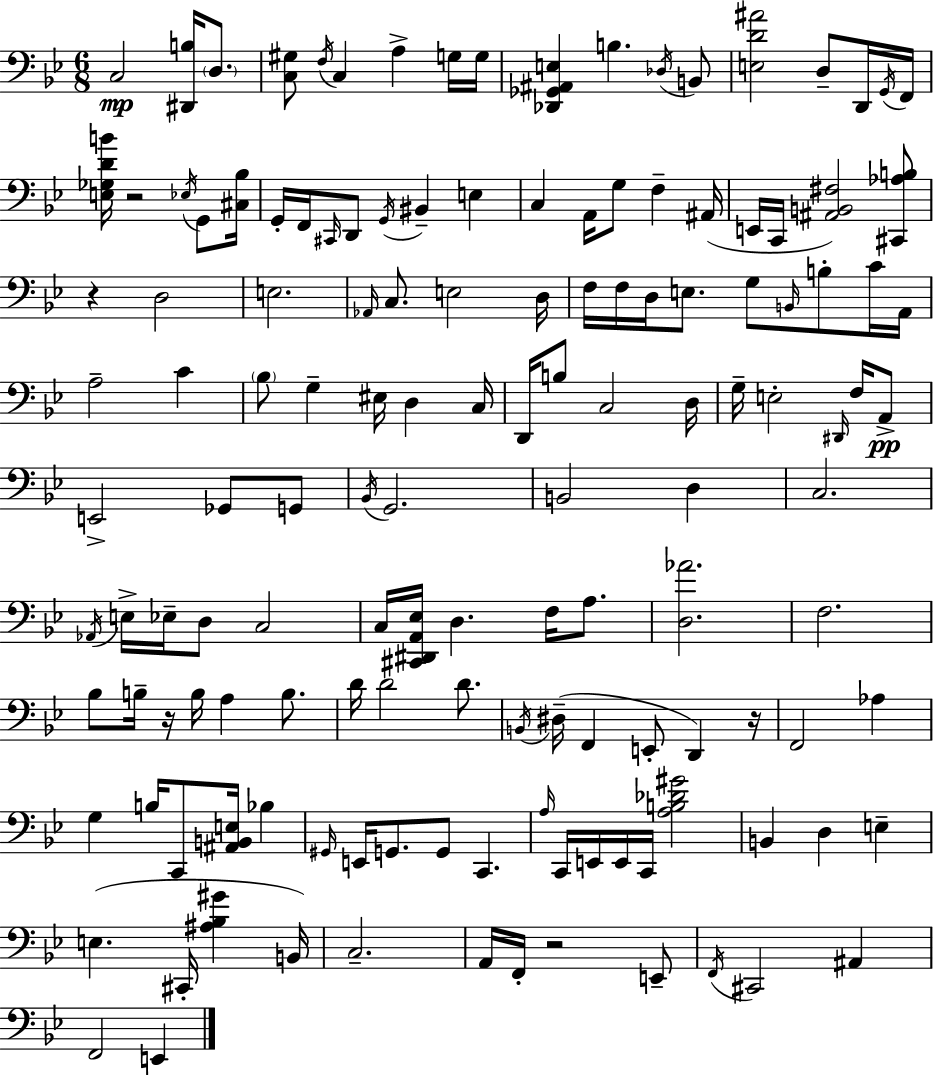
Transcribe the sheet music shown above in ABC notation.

X:1
T:
M:6/8
L:1/8
K:Gm clef=bass
!mp!C,4 [^D,,=B,]/2 =D,3/2 | [C,^G,] {/F,/2} C,2 !accent!A,2 =G,/2 =G,/2 | [_D,,_G,,^A,,=E,]2 =B,3 {/_D,/2} =B,, | [=E,D^A]4 !tenuto!D, D,,/2 {/G,,/2} F,,/2 |
[=E,_G,D=B]/2 z4 {/_E,/2} =G,, [^C,_B,]/2 | .G,,/2 F,,/2 {^C,,/2} D,, {/G,,/2} !tenuto!^B,,2 =E,2 | C,2 A,,/2 G, !tenuto!F,2 (^A,,/2 | =E,,/2 C,,/2 [^A,,=B,,^F,]4) [^C,,_A,=B,] |
z2 D,4 | =E,6 | {_A,,/2} C,3/2 =E,4 D,/2 | F,/2 F,/2 D,/2 =E,3/2 G, {=B,,/2} .=B, C/2 A,,/2 |
!tenuto!A,4 C2 | B, !tenuto!G,2 ^E,/2 D,2 C,/2 | D,,/2 =B, C,4 D,/2 | !tenuto!G,/2 .=E,4 {^D,,/2} F,/2 !pp!!accent!A,, |
!accent!=E,,4 _G,, =G,, | {/B,,/2} G,,6 | =B,,4 D,2 | C,6 |
{/_A,,/2} !accent!=E,/2 !tenuto!_E,/2 D, C,4 | C,/2 [^C,,^D,,A,,E,]/2 =D,3 F,/2 A,3/2 | [D,_A]6 | F,6 |
B, !tenuto!=B,/2 z/2 =B,/2 A,2 =B,3/2 | D/2 D4 D3/2 | {/=B,,/2} (!tenuto!^D,/2 F,,2 .=E,, =D,,2) z/2 | F,,4 _A,2 |
G,2 =B,/2 C,, [^A,,=B,,=E,]/2 _B,2 | {^G,,/2} =E,,/2 =G,,3/2 =G,, C,,3 | {A,/2} C,,/2 =E,,/2 =E,,/2 C,,/2 [A,=B,_D^G]4 | =B,,2 D,2 !tenuto!=E,2 |
(=E,3 .^C,,/2 [^A,B,^G]2 =B,,/2) | !tenuto!C,6 | A,,/2 .F,,/2 z4 !tenuto!=E,, | {/F,,/2} ^C,,4 ^A,,2 |
F,,4 =E,,2 |]